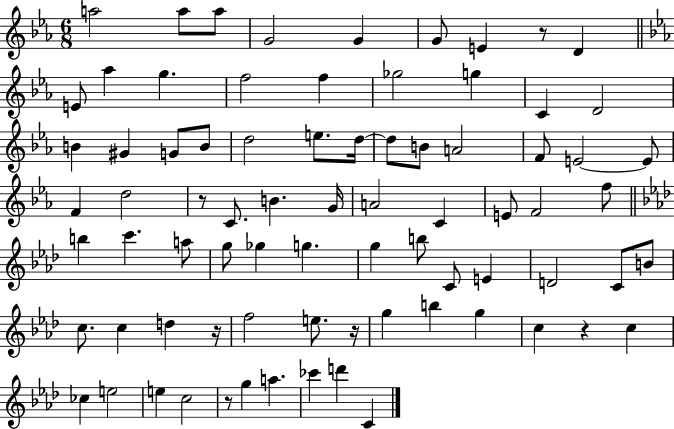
X:1
T:
M:6/8
L:1/8
K:Eb
=a4 =a =a | G4 G2 | G =E2 z D2 ||
K:Eb
=E a2 g3 | f4 f2 | _g4 =g2 | C2 D4 |
=B2 ^G2 =G =B | d4 =e3/2 d/2- | d =B =A4 | F =E4- =E |
F2 d4 | z C3/2 =B3 G/2 | =A4 C2 | =E F4 f ||
K:Ab
=b2 c'3 =a | g _g2 =g3 | g2 =b C =E2 | =D4 C =B |
c3/2 c2 =d2 z/2 | f4 =e3/2 z/2 | g2 =b2 g2 | c2 z2 c2 |
_c2 =e4 | =e2 c4 | z g2 =a3 | _c'2 =d'2 =C2 |]